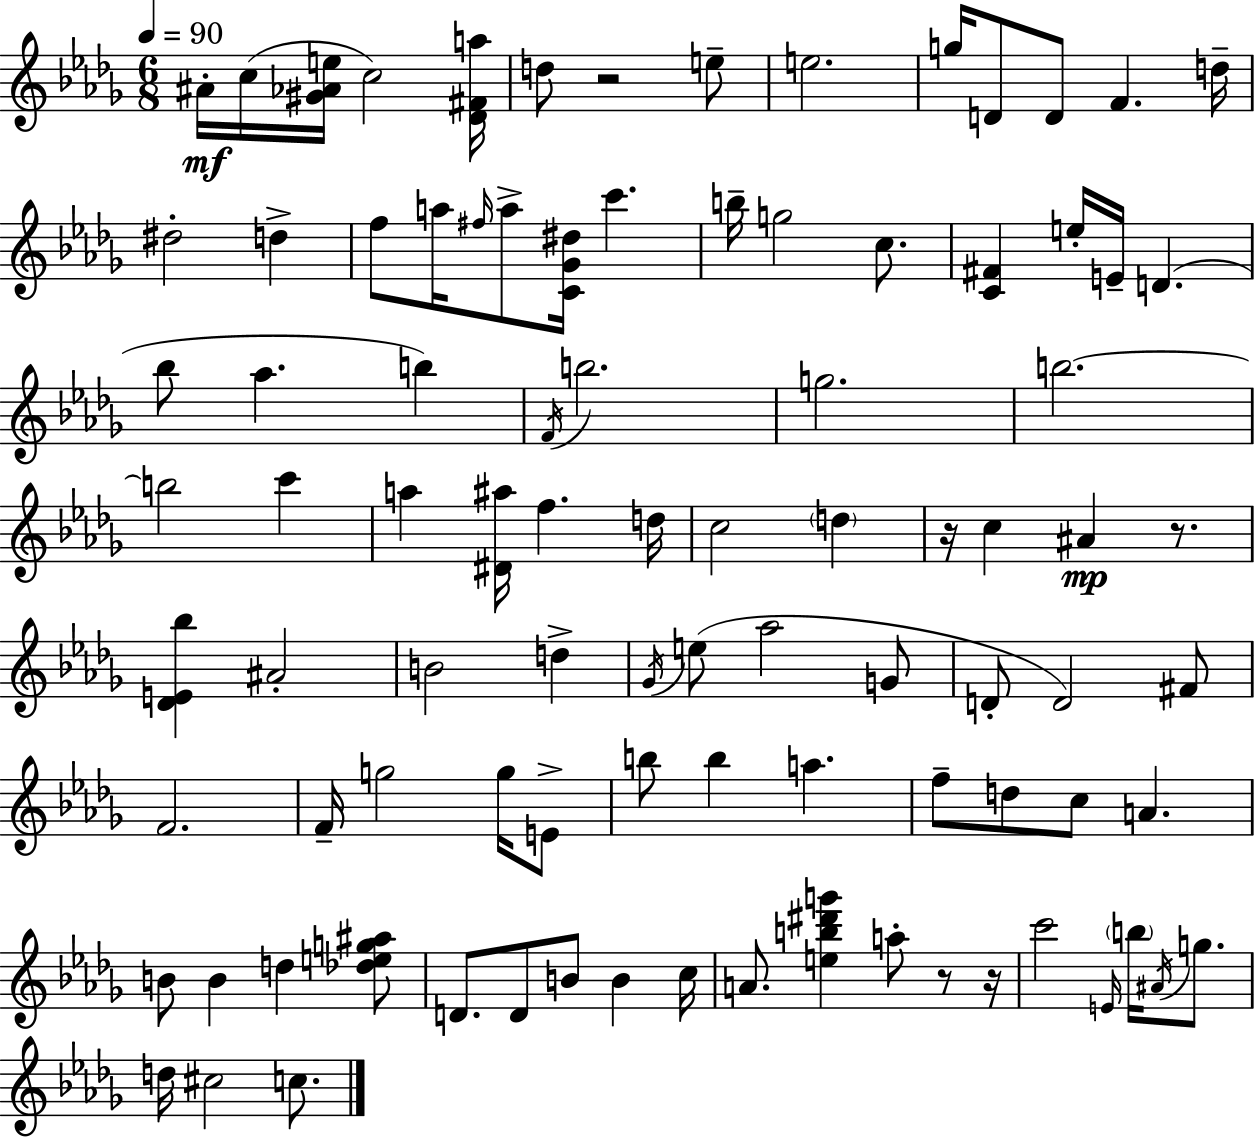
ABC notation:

X:1
T:
M:6/8
L:1/8
Q:1/4=90
K:Bbm
!mf!.^A/2 (c/2 [^G_A=e]/2 c4) [D^F=a]/2 | =d z4 !tenuto!=e | =e6 | =g/2 =D =D F3 !tenuto!=d/2 |
.^d4 !accent!=d2 | f =a/2 {^f/2} !accent!=a [CG^d]/2 c'3 | !tenuto!=b/2 =g4 c3/2 | [C^F]2 .=e/2 !tenuto!=E/2 (=D3 |
b a3 =b2) | {/F/2} =b6 | =g6 | =b6- |
=b4 c'2 | =a2 [^D^a]/2 f3 =d/2 | c4 =d2 | z/2 c2 !mp!^A2 z3/2 |
[D=Eb]2 .^A4 | =B4 !accent!=d2 | {/G/2} (=e a4 =G | .=D =D4) ^F |
F6 | !tenuto!F/2 =g4 =g/2 !accent!=E | =b =b2 =a3 | !tenuto!f =d c =A3 |
=B =B2 =d2 [_d=e=g^a] | =D3/2 =D =B =B2 c/2 | =A3/2 [=e=b^d'=g']2 .=a z z/2 | c'4 {=E/2} =b/2 {/^A/2} =g3/2 |
=d/2 ^c4 =c3/2 |]